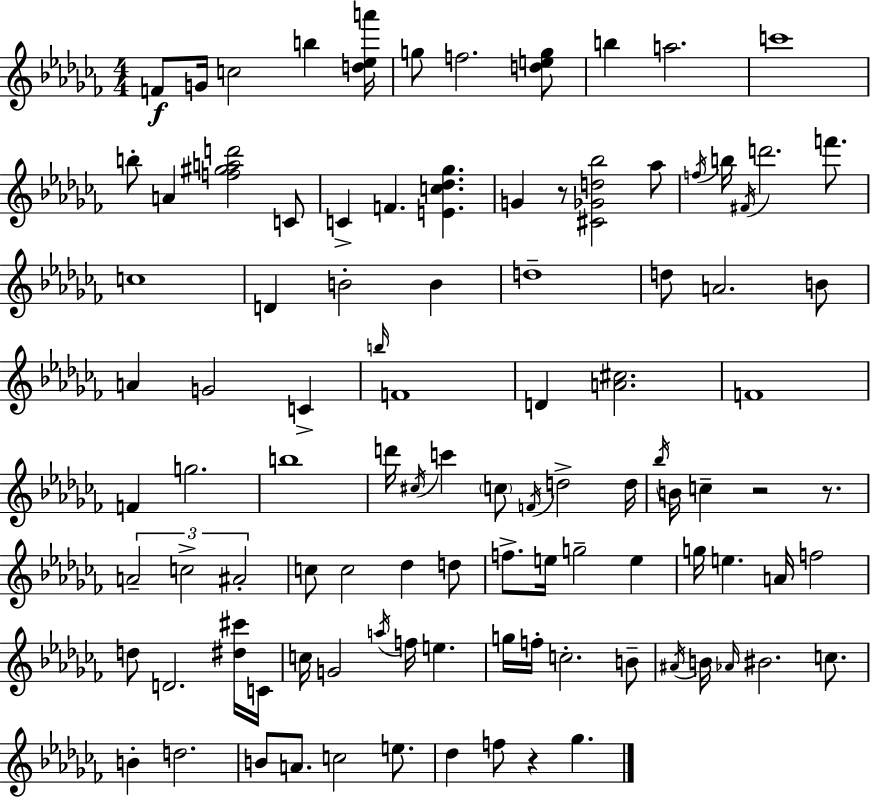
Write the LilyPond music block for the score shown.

{
  \clef treble
  \numericTimeSignature
  \time 4/4
  \key aes \minor
  f'8\f g'16 c''2 b''4 <d'' ees'' a'''>16 | g''8 f''2. <d'' e'' g''>8 | b''4 a''2. | c'''1 | \break b''8-. a'4 <f'' gis'' a'' d'''>2 c'8 | c'4-> f'4. <e' c'' des'' ges''>4. | g'4 r8 <cis' ges' d'' bes''>2 aes''8 | \acciaccatura { f''16 } b''16 \acciaccatura { fis'16 } d'''2. f'''8. | \break c''1 | d'4 b'2-. b'4 | d''1-- | d''8 a'2. b'8 | \break a'4 g'2 c'4-> | \grace { b''16 } f'1 | d'4 <a' cis''>2. | f'1 | \break f'4 g''2. | b''1 | d'''16 \acciaccatura { cis''16 } c'''4 \parenthesize c''8 \acciaccatura { f'16 } d''2-> d''16 | \acciaccatura { bes''16 } b'16 c''4-- r2 r8. | \break \tuplet 3/2 { a'2-- c''2-> ais'2-. } | c''8 c''2 des''4 d''8 | f''8.-> e''16 g''2-- e''4 | g''16 e''4. a'16 f''2 | \break d''8 d'2. <dis'' cis'''>16 c'16 | c''16 g'2 \acciaccatura { a''16 } f''16 e''4. | g''16 f''16-. c''2.-. b'8-- | \acciaccatura { ais'16 } b'16 \grace { aes'16 } bis'2. c''8. | \break b'4-. d''2. | b'8 a'8. c''2 e''8. | des''4 f''8 r4 ges''4. | \bar "|."
}